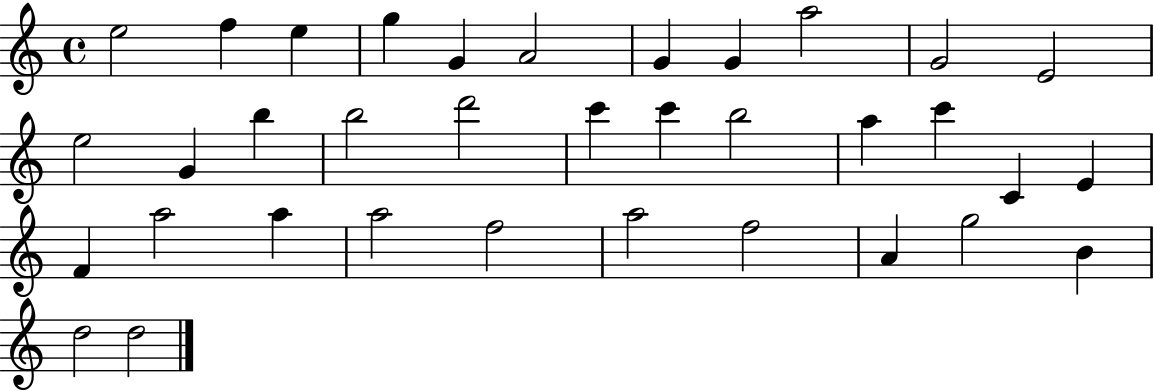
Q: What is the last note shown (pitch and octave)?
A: D5